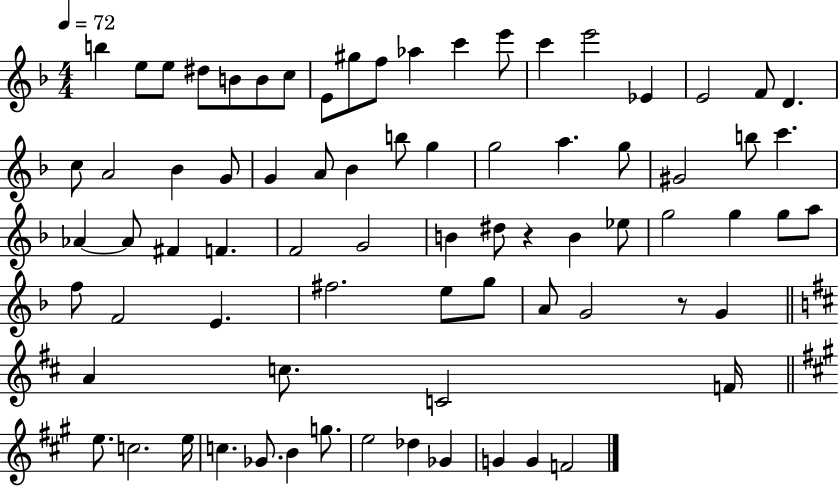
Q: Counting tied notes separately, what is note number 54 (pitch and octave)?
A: G5